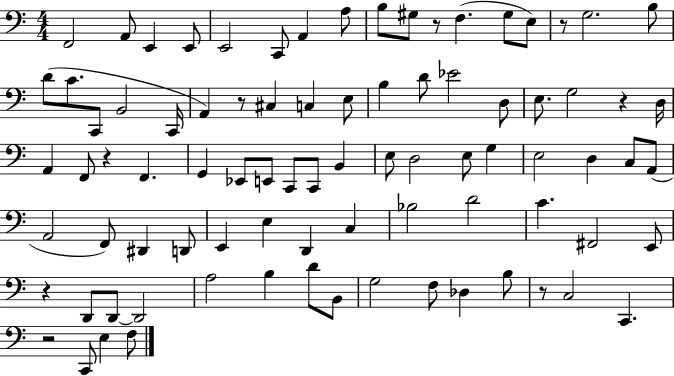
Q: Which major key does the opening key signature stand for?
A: C major